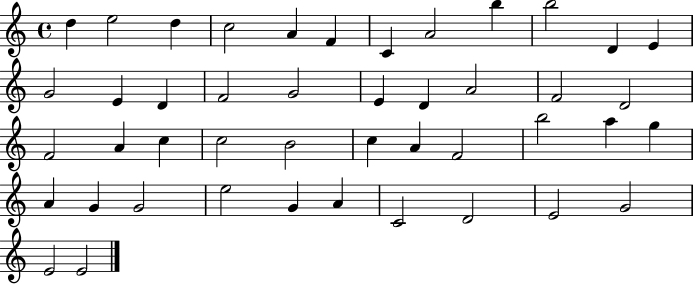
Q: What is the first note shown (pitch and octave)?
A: D5